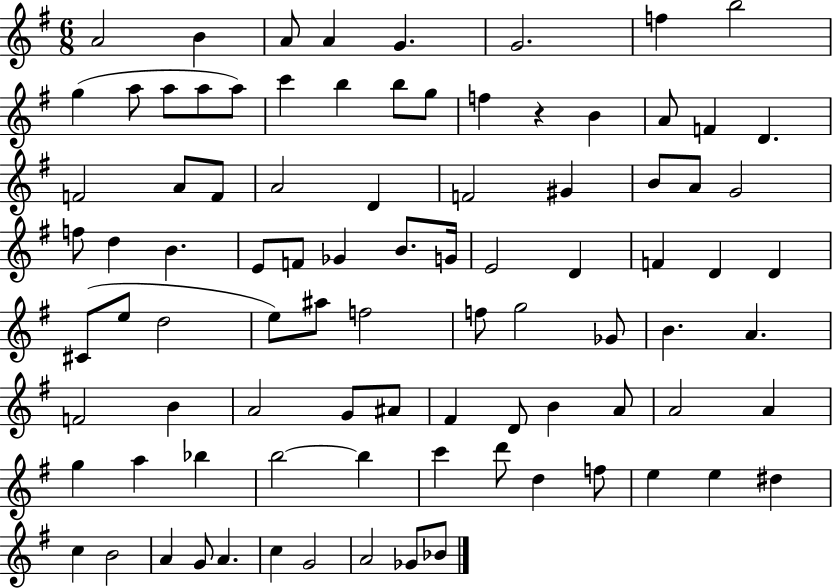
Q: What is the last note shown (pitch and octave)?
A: Bb4